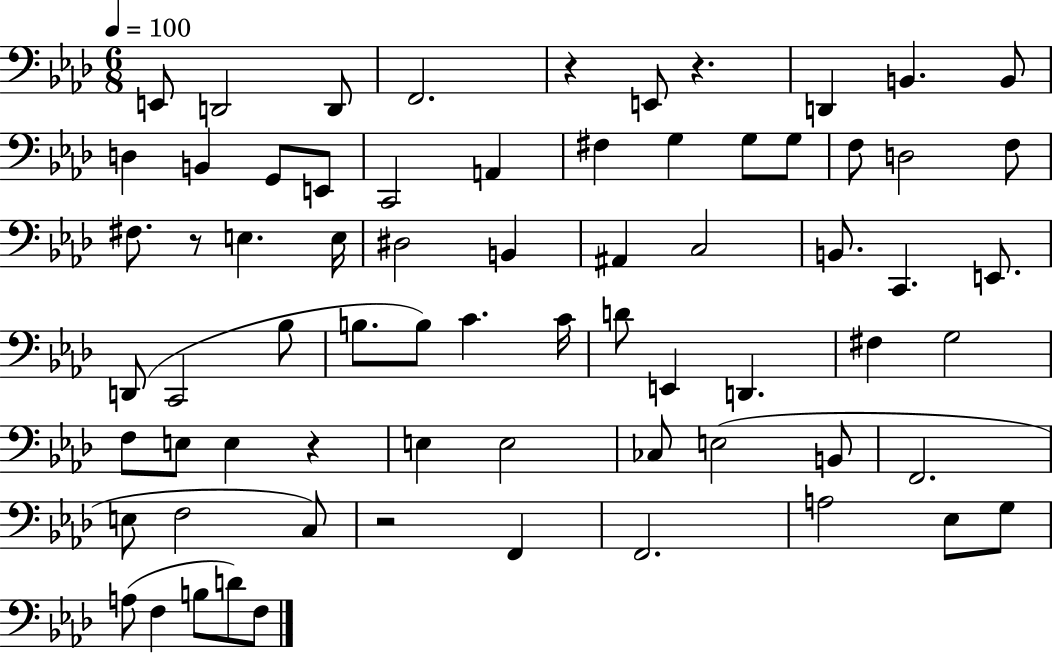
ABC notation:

X:1
T:
M:6/8
L:1/8
Q:1/4=100
K:Ab clef=bass
=E,, =D,,4 =D,, | F,,6 | z2 =E,, z3 | =D,,2 =B,,3 =B,, |
=D,2 =B,,2 G,, =E,, | C,,4 =A,,2 | ^F,2 G,2 G, G, | F, =D,4 F, |
^F,3/2 z =E,3 =E,/2 | ^D,4 =B,,2 | ^A,,2 C,4 | =B,,3/2 C,,3 =E,,3/2 |
(=D,, C,,4 B, | =B,3/2 =B,) C3 C/2 | =D =E,,2 =D,,3 | ^F,2 G,4 |
F, =E, =E,2 z2 | =E,2 =E,4 | _C, (=E,4 =B,, | F,,6 |
=E, F,4 C,) | z4 F,,2 | F,,6 | =A,4 E, G, |
(=A, F,2 =B, =D) F, |]